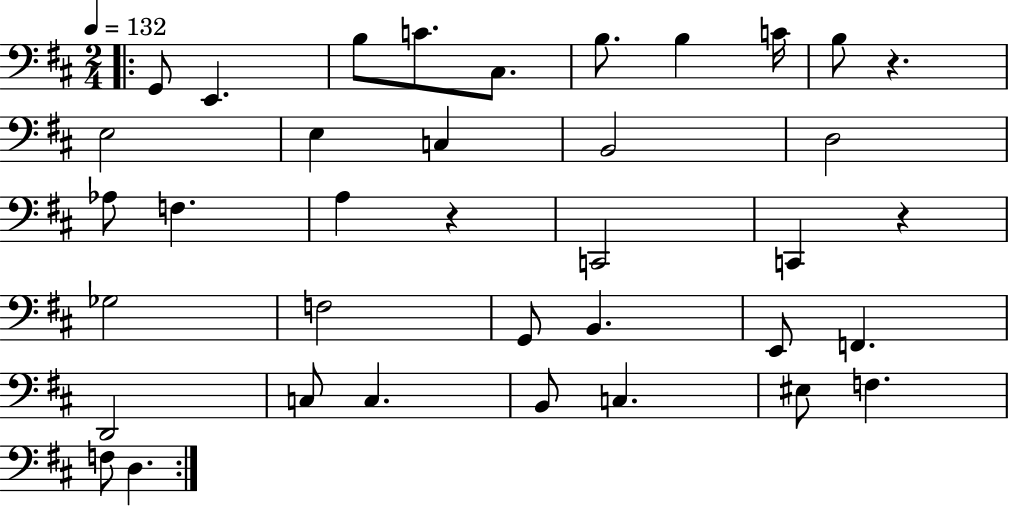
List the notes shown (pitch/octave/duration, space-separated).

G2/e E2/q. B3/e C4/e. C#3/e. B3/e. B3/q C4/s B3/e R/q. E3/h E3/q C3/q B2/h D3/h Ab3/e F3/q. A3/q R/q C2/h C2/q R/q Gb3/h F3/h G2/e B2/q. E2/e F2/q. D2/h C3/e C3/q. B2/e C3/q. E#3/e F3/q. F3/e D3/q.